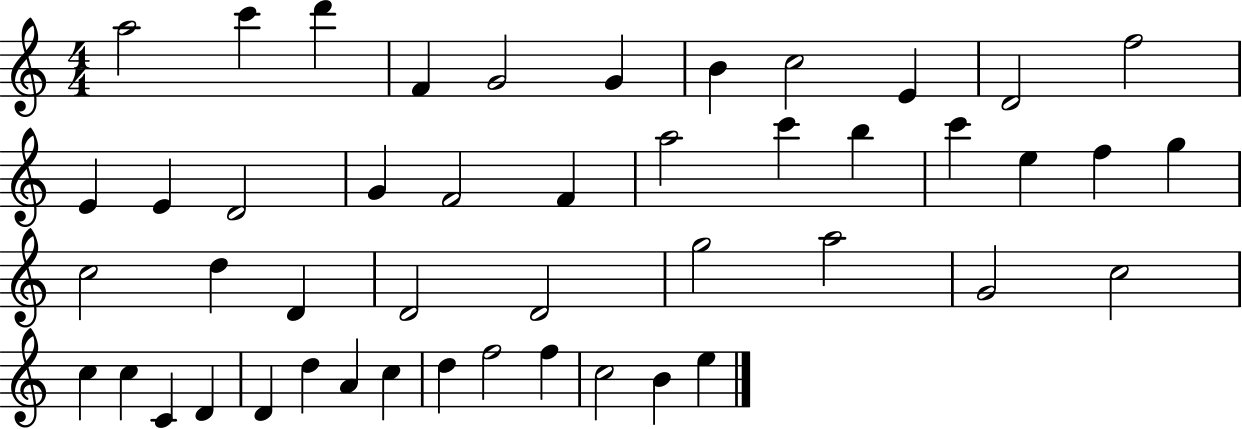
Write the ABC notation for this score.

X:1
T:
M:4/4
L:1/8
K:C
a4 c'2 d'2 | F2 G4 G2 | B2 c4 E2 | D4 f4 |
E2 E2 D4 | G2 F4 F2 | a4 c'2 b2 | c'2 e2 f2 g2 |
c4 d2 D2 | D4 D4 | g4 a4 | G4 c4 |
c2 c2 C2 D2 | D2 d2 A2 c2 | d2 f4 f2 | c4 B2 e2 |]